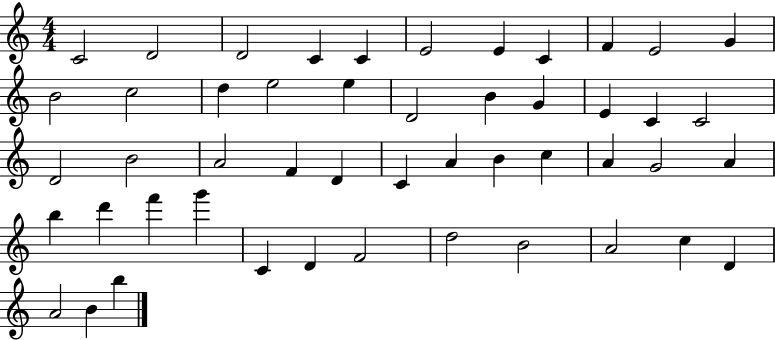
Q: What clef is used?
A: treble